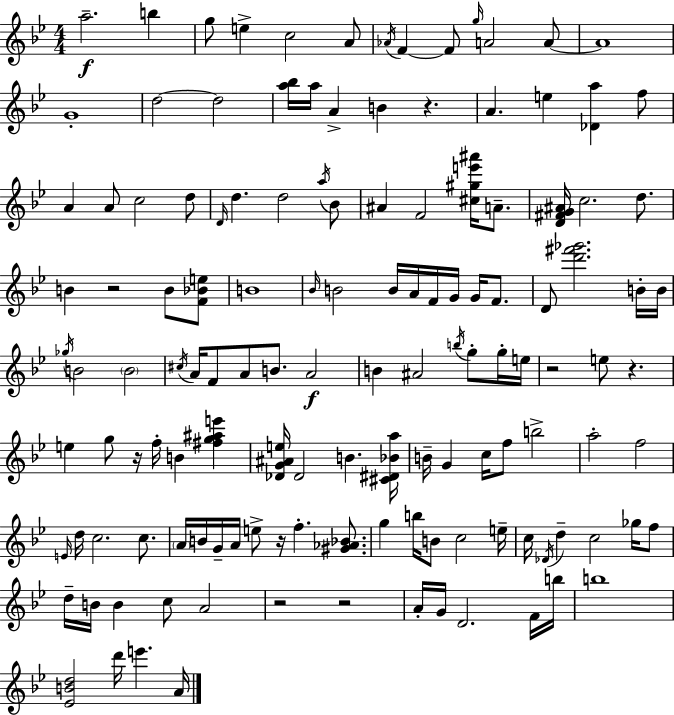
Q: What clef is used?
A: treble